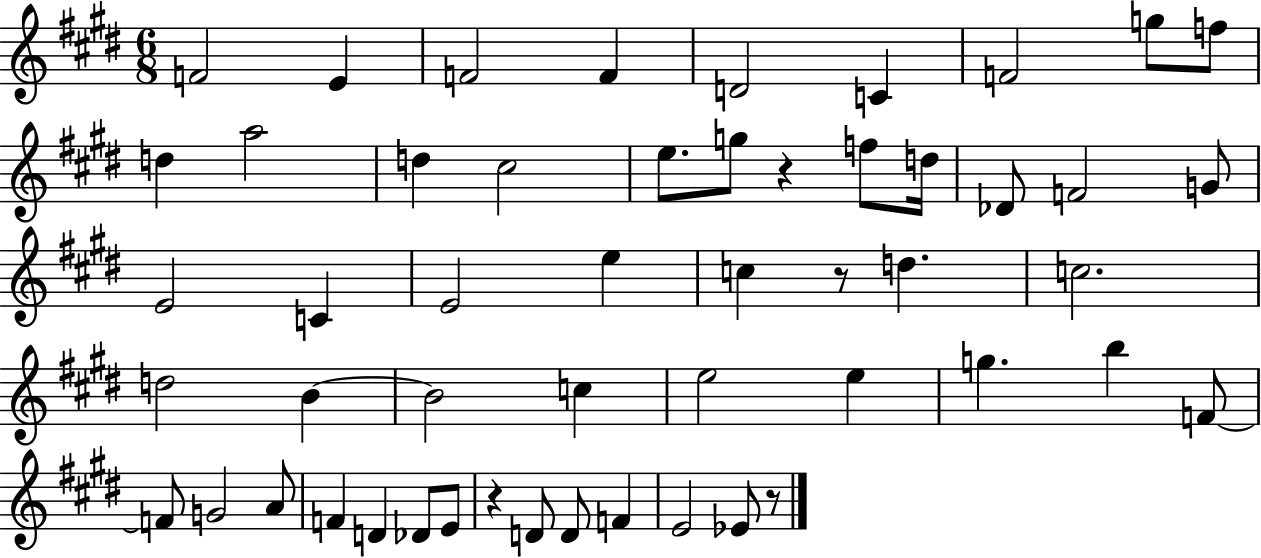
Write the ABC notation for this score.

X:1
T:
M:6/8
L:1/8
K:E
=F4 E2 | =F4 =F2 | =D4 =C2 | =F4 =g =f |
=d2 a4 | =d2 c4 | e3/2 =g z2 =f =d/2 | _D =F4 =G |
E4 =C2 | E4 e2 | =c2 z =d3 | =c6 |
=d4 B2- | B4 =c2 | e4 e2 | =g3 b2 =F- |
=F =G4 A | =F2 =D2 _D E | z2 =D =D =F2 | E4 _E z |]